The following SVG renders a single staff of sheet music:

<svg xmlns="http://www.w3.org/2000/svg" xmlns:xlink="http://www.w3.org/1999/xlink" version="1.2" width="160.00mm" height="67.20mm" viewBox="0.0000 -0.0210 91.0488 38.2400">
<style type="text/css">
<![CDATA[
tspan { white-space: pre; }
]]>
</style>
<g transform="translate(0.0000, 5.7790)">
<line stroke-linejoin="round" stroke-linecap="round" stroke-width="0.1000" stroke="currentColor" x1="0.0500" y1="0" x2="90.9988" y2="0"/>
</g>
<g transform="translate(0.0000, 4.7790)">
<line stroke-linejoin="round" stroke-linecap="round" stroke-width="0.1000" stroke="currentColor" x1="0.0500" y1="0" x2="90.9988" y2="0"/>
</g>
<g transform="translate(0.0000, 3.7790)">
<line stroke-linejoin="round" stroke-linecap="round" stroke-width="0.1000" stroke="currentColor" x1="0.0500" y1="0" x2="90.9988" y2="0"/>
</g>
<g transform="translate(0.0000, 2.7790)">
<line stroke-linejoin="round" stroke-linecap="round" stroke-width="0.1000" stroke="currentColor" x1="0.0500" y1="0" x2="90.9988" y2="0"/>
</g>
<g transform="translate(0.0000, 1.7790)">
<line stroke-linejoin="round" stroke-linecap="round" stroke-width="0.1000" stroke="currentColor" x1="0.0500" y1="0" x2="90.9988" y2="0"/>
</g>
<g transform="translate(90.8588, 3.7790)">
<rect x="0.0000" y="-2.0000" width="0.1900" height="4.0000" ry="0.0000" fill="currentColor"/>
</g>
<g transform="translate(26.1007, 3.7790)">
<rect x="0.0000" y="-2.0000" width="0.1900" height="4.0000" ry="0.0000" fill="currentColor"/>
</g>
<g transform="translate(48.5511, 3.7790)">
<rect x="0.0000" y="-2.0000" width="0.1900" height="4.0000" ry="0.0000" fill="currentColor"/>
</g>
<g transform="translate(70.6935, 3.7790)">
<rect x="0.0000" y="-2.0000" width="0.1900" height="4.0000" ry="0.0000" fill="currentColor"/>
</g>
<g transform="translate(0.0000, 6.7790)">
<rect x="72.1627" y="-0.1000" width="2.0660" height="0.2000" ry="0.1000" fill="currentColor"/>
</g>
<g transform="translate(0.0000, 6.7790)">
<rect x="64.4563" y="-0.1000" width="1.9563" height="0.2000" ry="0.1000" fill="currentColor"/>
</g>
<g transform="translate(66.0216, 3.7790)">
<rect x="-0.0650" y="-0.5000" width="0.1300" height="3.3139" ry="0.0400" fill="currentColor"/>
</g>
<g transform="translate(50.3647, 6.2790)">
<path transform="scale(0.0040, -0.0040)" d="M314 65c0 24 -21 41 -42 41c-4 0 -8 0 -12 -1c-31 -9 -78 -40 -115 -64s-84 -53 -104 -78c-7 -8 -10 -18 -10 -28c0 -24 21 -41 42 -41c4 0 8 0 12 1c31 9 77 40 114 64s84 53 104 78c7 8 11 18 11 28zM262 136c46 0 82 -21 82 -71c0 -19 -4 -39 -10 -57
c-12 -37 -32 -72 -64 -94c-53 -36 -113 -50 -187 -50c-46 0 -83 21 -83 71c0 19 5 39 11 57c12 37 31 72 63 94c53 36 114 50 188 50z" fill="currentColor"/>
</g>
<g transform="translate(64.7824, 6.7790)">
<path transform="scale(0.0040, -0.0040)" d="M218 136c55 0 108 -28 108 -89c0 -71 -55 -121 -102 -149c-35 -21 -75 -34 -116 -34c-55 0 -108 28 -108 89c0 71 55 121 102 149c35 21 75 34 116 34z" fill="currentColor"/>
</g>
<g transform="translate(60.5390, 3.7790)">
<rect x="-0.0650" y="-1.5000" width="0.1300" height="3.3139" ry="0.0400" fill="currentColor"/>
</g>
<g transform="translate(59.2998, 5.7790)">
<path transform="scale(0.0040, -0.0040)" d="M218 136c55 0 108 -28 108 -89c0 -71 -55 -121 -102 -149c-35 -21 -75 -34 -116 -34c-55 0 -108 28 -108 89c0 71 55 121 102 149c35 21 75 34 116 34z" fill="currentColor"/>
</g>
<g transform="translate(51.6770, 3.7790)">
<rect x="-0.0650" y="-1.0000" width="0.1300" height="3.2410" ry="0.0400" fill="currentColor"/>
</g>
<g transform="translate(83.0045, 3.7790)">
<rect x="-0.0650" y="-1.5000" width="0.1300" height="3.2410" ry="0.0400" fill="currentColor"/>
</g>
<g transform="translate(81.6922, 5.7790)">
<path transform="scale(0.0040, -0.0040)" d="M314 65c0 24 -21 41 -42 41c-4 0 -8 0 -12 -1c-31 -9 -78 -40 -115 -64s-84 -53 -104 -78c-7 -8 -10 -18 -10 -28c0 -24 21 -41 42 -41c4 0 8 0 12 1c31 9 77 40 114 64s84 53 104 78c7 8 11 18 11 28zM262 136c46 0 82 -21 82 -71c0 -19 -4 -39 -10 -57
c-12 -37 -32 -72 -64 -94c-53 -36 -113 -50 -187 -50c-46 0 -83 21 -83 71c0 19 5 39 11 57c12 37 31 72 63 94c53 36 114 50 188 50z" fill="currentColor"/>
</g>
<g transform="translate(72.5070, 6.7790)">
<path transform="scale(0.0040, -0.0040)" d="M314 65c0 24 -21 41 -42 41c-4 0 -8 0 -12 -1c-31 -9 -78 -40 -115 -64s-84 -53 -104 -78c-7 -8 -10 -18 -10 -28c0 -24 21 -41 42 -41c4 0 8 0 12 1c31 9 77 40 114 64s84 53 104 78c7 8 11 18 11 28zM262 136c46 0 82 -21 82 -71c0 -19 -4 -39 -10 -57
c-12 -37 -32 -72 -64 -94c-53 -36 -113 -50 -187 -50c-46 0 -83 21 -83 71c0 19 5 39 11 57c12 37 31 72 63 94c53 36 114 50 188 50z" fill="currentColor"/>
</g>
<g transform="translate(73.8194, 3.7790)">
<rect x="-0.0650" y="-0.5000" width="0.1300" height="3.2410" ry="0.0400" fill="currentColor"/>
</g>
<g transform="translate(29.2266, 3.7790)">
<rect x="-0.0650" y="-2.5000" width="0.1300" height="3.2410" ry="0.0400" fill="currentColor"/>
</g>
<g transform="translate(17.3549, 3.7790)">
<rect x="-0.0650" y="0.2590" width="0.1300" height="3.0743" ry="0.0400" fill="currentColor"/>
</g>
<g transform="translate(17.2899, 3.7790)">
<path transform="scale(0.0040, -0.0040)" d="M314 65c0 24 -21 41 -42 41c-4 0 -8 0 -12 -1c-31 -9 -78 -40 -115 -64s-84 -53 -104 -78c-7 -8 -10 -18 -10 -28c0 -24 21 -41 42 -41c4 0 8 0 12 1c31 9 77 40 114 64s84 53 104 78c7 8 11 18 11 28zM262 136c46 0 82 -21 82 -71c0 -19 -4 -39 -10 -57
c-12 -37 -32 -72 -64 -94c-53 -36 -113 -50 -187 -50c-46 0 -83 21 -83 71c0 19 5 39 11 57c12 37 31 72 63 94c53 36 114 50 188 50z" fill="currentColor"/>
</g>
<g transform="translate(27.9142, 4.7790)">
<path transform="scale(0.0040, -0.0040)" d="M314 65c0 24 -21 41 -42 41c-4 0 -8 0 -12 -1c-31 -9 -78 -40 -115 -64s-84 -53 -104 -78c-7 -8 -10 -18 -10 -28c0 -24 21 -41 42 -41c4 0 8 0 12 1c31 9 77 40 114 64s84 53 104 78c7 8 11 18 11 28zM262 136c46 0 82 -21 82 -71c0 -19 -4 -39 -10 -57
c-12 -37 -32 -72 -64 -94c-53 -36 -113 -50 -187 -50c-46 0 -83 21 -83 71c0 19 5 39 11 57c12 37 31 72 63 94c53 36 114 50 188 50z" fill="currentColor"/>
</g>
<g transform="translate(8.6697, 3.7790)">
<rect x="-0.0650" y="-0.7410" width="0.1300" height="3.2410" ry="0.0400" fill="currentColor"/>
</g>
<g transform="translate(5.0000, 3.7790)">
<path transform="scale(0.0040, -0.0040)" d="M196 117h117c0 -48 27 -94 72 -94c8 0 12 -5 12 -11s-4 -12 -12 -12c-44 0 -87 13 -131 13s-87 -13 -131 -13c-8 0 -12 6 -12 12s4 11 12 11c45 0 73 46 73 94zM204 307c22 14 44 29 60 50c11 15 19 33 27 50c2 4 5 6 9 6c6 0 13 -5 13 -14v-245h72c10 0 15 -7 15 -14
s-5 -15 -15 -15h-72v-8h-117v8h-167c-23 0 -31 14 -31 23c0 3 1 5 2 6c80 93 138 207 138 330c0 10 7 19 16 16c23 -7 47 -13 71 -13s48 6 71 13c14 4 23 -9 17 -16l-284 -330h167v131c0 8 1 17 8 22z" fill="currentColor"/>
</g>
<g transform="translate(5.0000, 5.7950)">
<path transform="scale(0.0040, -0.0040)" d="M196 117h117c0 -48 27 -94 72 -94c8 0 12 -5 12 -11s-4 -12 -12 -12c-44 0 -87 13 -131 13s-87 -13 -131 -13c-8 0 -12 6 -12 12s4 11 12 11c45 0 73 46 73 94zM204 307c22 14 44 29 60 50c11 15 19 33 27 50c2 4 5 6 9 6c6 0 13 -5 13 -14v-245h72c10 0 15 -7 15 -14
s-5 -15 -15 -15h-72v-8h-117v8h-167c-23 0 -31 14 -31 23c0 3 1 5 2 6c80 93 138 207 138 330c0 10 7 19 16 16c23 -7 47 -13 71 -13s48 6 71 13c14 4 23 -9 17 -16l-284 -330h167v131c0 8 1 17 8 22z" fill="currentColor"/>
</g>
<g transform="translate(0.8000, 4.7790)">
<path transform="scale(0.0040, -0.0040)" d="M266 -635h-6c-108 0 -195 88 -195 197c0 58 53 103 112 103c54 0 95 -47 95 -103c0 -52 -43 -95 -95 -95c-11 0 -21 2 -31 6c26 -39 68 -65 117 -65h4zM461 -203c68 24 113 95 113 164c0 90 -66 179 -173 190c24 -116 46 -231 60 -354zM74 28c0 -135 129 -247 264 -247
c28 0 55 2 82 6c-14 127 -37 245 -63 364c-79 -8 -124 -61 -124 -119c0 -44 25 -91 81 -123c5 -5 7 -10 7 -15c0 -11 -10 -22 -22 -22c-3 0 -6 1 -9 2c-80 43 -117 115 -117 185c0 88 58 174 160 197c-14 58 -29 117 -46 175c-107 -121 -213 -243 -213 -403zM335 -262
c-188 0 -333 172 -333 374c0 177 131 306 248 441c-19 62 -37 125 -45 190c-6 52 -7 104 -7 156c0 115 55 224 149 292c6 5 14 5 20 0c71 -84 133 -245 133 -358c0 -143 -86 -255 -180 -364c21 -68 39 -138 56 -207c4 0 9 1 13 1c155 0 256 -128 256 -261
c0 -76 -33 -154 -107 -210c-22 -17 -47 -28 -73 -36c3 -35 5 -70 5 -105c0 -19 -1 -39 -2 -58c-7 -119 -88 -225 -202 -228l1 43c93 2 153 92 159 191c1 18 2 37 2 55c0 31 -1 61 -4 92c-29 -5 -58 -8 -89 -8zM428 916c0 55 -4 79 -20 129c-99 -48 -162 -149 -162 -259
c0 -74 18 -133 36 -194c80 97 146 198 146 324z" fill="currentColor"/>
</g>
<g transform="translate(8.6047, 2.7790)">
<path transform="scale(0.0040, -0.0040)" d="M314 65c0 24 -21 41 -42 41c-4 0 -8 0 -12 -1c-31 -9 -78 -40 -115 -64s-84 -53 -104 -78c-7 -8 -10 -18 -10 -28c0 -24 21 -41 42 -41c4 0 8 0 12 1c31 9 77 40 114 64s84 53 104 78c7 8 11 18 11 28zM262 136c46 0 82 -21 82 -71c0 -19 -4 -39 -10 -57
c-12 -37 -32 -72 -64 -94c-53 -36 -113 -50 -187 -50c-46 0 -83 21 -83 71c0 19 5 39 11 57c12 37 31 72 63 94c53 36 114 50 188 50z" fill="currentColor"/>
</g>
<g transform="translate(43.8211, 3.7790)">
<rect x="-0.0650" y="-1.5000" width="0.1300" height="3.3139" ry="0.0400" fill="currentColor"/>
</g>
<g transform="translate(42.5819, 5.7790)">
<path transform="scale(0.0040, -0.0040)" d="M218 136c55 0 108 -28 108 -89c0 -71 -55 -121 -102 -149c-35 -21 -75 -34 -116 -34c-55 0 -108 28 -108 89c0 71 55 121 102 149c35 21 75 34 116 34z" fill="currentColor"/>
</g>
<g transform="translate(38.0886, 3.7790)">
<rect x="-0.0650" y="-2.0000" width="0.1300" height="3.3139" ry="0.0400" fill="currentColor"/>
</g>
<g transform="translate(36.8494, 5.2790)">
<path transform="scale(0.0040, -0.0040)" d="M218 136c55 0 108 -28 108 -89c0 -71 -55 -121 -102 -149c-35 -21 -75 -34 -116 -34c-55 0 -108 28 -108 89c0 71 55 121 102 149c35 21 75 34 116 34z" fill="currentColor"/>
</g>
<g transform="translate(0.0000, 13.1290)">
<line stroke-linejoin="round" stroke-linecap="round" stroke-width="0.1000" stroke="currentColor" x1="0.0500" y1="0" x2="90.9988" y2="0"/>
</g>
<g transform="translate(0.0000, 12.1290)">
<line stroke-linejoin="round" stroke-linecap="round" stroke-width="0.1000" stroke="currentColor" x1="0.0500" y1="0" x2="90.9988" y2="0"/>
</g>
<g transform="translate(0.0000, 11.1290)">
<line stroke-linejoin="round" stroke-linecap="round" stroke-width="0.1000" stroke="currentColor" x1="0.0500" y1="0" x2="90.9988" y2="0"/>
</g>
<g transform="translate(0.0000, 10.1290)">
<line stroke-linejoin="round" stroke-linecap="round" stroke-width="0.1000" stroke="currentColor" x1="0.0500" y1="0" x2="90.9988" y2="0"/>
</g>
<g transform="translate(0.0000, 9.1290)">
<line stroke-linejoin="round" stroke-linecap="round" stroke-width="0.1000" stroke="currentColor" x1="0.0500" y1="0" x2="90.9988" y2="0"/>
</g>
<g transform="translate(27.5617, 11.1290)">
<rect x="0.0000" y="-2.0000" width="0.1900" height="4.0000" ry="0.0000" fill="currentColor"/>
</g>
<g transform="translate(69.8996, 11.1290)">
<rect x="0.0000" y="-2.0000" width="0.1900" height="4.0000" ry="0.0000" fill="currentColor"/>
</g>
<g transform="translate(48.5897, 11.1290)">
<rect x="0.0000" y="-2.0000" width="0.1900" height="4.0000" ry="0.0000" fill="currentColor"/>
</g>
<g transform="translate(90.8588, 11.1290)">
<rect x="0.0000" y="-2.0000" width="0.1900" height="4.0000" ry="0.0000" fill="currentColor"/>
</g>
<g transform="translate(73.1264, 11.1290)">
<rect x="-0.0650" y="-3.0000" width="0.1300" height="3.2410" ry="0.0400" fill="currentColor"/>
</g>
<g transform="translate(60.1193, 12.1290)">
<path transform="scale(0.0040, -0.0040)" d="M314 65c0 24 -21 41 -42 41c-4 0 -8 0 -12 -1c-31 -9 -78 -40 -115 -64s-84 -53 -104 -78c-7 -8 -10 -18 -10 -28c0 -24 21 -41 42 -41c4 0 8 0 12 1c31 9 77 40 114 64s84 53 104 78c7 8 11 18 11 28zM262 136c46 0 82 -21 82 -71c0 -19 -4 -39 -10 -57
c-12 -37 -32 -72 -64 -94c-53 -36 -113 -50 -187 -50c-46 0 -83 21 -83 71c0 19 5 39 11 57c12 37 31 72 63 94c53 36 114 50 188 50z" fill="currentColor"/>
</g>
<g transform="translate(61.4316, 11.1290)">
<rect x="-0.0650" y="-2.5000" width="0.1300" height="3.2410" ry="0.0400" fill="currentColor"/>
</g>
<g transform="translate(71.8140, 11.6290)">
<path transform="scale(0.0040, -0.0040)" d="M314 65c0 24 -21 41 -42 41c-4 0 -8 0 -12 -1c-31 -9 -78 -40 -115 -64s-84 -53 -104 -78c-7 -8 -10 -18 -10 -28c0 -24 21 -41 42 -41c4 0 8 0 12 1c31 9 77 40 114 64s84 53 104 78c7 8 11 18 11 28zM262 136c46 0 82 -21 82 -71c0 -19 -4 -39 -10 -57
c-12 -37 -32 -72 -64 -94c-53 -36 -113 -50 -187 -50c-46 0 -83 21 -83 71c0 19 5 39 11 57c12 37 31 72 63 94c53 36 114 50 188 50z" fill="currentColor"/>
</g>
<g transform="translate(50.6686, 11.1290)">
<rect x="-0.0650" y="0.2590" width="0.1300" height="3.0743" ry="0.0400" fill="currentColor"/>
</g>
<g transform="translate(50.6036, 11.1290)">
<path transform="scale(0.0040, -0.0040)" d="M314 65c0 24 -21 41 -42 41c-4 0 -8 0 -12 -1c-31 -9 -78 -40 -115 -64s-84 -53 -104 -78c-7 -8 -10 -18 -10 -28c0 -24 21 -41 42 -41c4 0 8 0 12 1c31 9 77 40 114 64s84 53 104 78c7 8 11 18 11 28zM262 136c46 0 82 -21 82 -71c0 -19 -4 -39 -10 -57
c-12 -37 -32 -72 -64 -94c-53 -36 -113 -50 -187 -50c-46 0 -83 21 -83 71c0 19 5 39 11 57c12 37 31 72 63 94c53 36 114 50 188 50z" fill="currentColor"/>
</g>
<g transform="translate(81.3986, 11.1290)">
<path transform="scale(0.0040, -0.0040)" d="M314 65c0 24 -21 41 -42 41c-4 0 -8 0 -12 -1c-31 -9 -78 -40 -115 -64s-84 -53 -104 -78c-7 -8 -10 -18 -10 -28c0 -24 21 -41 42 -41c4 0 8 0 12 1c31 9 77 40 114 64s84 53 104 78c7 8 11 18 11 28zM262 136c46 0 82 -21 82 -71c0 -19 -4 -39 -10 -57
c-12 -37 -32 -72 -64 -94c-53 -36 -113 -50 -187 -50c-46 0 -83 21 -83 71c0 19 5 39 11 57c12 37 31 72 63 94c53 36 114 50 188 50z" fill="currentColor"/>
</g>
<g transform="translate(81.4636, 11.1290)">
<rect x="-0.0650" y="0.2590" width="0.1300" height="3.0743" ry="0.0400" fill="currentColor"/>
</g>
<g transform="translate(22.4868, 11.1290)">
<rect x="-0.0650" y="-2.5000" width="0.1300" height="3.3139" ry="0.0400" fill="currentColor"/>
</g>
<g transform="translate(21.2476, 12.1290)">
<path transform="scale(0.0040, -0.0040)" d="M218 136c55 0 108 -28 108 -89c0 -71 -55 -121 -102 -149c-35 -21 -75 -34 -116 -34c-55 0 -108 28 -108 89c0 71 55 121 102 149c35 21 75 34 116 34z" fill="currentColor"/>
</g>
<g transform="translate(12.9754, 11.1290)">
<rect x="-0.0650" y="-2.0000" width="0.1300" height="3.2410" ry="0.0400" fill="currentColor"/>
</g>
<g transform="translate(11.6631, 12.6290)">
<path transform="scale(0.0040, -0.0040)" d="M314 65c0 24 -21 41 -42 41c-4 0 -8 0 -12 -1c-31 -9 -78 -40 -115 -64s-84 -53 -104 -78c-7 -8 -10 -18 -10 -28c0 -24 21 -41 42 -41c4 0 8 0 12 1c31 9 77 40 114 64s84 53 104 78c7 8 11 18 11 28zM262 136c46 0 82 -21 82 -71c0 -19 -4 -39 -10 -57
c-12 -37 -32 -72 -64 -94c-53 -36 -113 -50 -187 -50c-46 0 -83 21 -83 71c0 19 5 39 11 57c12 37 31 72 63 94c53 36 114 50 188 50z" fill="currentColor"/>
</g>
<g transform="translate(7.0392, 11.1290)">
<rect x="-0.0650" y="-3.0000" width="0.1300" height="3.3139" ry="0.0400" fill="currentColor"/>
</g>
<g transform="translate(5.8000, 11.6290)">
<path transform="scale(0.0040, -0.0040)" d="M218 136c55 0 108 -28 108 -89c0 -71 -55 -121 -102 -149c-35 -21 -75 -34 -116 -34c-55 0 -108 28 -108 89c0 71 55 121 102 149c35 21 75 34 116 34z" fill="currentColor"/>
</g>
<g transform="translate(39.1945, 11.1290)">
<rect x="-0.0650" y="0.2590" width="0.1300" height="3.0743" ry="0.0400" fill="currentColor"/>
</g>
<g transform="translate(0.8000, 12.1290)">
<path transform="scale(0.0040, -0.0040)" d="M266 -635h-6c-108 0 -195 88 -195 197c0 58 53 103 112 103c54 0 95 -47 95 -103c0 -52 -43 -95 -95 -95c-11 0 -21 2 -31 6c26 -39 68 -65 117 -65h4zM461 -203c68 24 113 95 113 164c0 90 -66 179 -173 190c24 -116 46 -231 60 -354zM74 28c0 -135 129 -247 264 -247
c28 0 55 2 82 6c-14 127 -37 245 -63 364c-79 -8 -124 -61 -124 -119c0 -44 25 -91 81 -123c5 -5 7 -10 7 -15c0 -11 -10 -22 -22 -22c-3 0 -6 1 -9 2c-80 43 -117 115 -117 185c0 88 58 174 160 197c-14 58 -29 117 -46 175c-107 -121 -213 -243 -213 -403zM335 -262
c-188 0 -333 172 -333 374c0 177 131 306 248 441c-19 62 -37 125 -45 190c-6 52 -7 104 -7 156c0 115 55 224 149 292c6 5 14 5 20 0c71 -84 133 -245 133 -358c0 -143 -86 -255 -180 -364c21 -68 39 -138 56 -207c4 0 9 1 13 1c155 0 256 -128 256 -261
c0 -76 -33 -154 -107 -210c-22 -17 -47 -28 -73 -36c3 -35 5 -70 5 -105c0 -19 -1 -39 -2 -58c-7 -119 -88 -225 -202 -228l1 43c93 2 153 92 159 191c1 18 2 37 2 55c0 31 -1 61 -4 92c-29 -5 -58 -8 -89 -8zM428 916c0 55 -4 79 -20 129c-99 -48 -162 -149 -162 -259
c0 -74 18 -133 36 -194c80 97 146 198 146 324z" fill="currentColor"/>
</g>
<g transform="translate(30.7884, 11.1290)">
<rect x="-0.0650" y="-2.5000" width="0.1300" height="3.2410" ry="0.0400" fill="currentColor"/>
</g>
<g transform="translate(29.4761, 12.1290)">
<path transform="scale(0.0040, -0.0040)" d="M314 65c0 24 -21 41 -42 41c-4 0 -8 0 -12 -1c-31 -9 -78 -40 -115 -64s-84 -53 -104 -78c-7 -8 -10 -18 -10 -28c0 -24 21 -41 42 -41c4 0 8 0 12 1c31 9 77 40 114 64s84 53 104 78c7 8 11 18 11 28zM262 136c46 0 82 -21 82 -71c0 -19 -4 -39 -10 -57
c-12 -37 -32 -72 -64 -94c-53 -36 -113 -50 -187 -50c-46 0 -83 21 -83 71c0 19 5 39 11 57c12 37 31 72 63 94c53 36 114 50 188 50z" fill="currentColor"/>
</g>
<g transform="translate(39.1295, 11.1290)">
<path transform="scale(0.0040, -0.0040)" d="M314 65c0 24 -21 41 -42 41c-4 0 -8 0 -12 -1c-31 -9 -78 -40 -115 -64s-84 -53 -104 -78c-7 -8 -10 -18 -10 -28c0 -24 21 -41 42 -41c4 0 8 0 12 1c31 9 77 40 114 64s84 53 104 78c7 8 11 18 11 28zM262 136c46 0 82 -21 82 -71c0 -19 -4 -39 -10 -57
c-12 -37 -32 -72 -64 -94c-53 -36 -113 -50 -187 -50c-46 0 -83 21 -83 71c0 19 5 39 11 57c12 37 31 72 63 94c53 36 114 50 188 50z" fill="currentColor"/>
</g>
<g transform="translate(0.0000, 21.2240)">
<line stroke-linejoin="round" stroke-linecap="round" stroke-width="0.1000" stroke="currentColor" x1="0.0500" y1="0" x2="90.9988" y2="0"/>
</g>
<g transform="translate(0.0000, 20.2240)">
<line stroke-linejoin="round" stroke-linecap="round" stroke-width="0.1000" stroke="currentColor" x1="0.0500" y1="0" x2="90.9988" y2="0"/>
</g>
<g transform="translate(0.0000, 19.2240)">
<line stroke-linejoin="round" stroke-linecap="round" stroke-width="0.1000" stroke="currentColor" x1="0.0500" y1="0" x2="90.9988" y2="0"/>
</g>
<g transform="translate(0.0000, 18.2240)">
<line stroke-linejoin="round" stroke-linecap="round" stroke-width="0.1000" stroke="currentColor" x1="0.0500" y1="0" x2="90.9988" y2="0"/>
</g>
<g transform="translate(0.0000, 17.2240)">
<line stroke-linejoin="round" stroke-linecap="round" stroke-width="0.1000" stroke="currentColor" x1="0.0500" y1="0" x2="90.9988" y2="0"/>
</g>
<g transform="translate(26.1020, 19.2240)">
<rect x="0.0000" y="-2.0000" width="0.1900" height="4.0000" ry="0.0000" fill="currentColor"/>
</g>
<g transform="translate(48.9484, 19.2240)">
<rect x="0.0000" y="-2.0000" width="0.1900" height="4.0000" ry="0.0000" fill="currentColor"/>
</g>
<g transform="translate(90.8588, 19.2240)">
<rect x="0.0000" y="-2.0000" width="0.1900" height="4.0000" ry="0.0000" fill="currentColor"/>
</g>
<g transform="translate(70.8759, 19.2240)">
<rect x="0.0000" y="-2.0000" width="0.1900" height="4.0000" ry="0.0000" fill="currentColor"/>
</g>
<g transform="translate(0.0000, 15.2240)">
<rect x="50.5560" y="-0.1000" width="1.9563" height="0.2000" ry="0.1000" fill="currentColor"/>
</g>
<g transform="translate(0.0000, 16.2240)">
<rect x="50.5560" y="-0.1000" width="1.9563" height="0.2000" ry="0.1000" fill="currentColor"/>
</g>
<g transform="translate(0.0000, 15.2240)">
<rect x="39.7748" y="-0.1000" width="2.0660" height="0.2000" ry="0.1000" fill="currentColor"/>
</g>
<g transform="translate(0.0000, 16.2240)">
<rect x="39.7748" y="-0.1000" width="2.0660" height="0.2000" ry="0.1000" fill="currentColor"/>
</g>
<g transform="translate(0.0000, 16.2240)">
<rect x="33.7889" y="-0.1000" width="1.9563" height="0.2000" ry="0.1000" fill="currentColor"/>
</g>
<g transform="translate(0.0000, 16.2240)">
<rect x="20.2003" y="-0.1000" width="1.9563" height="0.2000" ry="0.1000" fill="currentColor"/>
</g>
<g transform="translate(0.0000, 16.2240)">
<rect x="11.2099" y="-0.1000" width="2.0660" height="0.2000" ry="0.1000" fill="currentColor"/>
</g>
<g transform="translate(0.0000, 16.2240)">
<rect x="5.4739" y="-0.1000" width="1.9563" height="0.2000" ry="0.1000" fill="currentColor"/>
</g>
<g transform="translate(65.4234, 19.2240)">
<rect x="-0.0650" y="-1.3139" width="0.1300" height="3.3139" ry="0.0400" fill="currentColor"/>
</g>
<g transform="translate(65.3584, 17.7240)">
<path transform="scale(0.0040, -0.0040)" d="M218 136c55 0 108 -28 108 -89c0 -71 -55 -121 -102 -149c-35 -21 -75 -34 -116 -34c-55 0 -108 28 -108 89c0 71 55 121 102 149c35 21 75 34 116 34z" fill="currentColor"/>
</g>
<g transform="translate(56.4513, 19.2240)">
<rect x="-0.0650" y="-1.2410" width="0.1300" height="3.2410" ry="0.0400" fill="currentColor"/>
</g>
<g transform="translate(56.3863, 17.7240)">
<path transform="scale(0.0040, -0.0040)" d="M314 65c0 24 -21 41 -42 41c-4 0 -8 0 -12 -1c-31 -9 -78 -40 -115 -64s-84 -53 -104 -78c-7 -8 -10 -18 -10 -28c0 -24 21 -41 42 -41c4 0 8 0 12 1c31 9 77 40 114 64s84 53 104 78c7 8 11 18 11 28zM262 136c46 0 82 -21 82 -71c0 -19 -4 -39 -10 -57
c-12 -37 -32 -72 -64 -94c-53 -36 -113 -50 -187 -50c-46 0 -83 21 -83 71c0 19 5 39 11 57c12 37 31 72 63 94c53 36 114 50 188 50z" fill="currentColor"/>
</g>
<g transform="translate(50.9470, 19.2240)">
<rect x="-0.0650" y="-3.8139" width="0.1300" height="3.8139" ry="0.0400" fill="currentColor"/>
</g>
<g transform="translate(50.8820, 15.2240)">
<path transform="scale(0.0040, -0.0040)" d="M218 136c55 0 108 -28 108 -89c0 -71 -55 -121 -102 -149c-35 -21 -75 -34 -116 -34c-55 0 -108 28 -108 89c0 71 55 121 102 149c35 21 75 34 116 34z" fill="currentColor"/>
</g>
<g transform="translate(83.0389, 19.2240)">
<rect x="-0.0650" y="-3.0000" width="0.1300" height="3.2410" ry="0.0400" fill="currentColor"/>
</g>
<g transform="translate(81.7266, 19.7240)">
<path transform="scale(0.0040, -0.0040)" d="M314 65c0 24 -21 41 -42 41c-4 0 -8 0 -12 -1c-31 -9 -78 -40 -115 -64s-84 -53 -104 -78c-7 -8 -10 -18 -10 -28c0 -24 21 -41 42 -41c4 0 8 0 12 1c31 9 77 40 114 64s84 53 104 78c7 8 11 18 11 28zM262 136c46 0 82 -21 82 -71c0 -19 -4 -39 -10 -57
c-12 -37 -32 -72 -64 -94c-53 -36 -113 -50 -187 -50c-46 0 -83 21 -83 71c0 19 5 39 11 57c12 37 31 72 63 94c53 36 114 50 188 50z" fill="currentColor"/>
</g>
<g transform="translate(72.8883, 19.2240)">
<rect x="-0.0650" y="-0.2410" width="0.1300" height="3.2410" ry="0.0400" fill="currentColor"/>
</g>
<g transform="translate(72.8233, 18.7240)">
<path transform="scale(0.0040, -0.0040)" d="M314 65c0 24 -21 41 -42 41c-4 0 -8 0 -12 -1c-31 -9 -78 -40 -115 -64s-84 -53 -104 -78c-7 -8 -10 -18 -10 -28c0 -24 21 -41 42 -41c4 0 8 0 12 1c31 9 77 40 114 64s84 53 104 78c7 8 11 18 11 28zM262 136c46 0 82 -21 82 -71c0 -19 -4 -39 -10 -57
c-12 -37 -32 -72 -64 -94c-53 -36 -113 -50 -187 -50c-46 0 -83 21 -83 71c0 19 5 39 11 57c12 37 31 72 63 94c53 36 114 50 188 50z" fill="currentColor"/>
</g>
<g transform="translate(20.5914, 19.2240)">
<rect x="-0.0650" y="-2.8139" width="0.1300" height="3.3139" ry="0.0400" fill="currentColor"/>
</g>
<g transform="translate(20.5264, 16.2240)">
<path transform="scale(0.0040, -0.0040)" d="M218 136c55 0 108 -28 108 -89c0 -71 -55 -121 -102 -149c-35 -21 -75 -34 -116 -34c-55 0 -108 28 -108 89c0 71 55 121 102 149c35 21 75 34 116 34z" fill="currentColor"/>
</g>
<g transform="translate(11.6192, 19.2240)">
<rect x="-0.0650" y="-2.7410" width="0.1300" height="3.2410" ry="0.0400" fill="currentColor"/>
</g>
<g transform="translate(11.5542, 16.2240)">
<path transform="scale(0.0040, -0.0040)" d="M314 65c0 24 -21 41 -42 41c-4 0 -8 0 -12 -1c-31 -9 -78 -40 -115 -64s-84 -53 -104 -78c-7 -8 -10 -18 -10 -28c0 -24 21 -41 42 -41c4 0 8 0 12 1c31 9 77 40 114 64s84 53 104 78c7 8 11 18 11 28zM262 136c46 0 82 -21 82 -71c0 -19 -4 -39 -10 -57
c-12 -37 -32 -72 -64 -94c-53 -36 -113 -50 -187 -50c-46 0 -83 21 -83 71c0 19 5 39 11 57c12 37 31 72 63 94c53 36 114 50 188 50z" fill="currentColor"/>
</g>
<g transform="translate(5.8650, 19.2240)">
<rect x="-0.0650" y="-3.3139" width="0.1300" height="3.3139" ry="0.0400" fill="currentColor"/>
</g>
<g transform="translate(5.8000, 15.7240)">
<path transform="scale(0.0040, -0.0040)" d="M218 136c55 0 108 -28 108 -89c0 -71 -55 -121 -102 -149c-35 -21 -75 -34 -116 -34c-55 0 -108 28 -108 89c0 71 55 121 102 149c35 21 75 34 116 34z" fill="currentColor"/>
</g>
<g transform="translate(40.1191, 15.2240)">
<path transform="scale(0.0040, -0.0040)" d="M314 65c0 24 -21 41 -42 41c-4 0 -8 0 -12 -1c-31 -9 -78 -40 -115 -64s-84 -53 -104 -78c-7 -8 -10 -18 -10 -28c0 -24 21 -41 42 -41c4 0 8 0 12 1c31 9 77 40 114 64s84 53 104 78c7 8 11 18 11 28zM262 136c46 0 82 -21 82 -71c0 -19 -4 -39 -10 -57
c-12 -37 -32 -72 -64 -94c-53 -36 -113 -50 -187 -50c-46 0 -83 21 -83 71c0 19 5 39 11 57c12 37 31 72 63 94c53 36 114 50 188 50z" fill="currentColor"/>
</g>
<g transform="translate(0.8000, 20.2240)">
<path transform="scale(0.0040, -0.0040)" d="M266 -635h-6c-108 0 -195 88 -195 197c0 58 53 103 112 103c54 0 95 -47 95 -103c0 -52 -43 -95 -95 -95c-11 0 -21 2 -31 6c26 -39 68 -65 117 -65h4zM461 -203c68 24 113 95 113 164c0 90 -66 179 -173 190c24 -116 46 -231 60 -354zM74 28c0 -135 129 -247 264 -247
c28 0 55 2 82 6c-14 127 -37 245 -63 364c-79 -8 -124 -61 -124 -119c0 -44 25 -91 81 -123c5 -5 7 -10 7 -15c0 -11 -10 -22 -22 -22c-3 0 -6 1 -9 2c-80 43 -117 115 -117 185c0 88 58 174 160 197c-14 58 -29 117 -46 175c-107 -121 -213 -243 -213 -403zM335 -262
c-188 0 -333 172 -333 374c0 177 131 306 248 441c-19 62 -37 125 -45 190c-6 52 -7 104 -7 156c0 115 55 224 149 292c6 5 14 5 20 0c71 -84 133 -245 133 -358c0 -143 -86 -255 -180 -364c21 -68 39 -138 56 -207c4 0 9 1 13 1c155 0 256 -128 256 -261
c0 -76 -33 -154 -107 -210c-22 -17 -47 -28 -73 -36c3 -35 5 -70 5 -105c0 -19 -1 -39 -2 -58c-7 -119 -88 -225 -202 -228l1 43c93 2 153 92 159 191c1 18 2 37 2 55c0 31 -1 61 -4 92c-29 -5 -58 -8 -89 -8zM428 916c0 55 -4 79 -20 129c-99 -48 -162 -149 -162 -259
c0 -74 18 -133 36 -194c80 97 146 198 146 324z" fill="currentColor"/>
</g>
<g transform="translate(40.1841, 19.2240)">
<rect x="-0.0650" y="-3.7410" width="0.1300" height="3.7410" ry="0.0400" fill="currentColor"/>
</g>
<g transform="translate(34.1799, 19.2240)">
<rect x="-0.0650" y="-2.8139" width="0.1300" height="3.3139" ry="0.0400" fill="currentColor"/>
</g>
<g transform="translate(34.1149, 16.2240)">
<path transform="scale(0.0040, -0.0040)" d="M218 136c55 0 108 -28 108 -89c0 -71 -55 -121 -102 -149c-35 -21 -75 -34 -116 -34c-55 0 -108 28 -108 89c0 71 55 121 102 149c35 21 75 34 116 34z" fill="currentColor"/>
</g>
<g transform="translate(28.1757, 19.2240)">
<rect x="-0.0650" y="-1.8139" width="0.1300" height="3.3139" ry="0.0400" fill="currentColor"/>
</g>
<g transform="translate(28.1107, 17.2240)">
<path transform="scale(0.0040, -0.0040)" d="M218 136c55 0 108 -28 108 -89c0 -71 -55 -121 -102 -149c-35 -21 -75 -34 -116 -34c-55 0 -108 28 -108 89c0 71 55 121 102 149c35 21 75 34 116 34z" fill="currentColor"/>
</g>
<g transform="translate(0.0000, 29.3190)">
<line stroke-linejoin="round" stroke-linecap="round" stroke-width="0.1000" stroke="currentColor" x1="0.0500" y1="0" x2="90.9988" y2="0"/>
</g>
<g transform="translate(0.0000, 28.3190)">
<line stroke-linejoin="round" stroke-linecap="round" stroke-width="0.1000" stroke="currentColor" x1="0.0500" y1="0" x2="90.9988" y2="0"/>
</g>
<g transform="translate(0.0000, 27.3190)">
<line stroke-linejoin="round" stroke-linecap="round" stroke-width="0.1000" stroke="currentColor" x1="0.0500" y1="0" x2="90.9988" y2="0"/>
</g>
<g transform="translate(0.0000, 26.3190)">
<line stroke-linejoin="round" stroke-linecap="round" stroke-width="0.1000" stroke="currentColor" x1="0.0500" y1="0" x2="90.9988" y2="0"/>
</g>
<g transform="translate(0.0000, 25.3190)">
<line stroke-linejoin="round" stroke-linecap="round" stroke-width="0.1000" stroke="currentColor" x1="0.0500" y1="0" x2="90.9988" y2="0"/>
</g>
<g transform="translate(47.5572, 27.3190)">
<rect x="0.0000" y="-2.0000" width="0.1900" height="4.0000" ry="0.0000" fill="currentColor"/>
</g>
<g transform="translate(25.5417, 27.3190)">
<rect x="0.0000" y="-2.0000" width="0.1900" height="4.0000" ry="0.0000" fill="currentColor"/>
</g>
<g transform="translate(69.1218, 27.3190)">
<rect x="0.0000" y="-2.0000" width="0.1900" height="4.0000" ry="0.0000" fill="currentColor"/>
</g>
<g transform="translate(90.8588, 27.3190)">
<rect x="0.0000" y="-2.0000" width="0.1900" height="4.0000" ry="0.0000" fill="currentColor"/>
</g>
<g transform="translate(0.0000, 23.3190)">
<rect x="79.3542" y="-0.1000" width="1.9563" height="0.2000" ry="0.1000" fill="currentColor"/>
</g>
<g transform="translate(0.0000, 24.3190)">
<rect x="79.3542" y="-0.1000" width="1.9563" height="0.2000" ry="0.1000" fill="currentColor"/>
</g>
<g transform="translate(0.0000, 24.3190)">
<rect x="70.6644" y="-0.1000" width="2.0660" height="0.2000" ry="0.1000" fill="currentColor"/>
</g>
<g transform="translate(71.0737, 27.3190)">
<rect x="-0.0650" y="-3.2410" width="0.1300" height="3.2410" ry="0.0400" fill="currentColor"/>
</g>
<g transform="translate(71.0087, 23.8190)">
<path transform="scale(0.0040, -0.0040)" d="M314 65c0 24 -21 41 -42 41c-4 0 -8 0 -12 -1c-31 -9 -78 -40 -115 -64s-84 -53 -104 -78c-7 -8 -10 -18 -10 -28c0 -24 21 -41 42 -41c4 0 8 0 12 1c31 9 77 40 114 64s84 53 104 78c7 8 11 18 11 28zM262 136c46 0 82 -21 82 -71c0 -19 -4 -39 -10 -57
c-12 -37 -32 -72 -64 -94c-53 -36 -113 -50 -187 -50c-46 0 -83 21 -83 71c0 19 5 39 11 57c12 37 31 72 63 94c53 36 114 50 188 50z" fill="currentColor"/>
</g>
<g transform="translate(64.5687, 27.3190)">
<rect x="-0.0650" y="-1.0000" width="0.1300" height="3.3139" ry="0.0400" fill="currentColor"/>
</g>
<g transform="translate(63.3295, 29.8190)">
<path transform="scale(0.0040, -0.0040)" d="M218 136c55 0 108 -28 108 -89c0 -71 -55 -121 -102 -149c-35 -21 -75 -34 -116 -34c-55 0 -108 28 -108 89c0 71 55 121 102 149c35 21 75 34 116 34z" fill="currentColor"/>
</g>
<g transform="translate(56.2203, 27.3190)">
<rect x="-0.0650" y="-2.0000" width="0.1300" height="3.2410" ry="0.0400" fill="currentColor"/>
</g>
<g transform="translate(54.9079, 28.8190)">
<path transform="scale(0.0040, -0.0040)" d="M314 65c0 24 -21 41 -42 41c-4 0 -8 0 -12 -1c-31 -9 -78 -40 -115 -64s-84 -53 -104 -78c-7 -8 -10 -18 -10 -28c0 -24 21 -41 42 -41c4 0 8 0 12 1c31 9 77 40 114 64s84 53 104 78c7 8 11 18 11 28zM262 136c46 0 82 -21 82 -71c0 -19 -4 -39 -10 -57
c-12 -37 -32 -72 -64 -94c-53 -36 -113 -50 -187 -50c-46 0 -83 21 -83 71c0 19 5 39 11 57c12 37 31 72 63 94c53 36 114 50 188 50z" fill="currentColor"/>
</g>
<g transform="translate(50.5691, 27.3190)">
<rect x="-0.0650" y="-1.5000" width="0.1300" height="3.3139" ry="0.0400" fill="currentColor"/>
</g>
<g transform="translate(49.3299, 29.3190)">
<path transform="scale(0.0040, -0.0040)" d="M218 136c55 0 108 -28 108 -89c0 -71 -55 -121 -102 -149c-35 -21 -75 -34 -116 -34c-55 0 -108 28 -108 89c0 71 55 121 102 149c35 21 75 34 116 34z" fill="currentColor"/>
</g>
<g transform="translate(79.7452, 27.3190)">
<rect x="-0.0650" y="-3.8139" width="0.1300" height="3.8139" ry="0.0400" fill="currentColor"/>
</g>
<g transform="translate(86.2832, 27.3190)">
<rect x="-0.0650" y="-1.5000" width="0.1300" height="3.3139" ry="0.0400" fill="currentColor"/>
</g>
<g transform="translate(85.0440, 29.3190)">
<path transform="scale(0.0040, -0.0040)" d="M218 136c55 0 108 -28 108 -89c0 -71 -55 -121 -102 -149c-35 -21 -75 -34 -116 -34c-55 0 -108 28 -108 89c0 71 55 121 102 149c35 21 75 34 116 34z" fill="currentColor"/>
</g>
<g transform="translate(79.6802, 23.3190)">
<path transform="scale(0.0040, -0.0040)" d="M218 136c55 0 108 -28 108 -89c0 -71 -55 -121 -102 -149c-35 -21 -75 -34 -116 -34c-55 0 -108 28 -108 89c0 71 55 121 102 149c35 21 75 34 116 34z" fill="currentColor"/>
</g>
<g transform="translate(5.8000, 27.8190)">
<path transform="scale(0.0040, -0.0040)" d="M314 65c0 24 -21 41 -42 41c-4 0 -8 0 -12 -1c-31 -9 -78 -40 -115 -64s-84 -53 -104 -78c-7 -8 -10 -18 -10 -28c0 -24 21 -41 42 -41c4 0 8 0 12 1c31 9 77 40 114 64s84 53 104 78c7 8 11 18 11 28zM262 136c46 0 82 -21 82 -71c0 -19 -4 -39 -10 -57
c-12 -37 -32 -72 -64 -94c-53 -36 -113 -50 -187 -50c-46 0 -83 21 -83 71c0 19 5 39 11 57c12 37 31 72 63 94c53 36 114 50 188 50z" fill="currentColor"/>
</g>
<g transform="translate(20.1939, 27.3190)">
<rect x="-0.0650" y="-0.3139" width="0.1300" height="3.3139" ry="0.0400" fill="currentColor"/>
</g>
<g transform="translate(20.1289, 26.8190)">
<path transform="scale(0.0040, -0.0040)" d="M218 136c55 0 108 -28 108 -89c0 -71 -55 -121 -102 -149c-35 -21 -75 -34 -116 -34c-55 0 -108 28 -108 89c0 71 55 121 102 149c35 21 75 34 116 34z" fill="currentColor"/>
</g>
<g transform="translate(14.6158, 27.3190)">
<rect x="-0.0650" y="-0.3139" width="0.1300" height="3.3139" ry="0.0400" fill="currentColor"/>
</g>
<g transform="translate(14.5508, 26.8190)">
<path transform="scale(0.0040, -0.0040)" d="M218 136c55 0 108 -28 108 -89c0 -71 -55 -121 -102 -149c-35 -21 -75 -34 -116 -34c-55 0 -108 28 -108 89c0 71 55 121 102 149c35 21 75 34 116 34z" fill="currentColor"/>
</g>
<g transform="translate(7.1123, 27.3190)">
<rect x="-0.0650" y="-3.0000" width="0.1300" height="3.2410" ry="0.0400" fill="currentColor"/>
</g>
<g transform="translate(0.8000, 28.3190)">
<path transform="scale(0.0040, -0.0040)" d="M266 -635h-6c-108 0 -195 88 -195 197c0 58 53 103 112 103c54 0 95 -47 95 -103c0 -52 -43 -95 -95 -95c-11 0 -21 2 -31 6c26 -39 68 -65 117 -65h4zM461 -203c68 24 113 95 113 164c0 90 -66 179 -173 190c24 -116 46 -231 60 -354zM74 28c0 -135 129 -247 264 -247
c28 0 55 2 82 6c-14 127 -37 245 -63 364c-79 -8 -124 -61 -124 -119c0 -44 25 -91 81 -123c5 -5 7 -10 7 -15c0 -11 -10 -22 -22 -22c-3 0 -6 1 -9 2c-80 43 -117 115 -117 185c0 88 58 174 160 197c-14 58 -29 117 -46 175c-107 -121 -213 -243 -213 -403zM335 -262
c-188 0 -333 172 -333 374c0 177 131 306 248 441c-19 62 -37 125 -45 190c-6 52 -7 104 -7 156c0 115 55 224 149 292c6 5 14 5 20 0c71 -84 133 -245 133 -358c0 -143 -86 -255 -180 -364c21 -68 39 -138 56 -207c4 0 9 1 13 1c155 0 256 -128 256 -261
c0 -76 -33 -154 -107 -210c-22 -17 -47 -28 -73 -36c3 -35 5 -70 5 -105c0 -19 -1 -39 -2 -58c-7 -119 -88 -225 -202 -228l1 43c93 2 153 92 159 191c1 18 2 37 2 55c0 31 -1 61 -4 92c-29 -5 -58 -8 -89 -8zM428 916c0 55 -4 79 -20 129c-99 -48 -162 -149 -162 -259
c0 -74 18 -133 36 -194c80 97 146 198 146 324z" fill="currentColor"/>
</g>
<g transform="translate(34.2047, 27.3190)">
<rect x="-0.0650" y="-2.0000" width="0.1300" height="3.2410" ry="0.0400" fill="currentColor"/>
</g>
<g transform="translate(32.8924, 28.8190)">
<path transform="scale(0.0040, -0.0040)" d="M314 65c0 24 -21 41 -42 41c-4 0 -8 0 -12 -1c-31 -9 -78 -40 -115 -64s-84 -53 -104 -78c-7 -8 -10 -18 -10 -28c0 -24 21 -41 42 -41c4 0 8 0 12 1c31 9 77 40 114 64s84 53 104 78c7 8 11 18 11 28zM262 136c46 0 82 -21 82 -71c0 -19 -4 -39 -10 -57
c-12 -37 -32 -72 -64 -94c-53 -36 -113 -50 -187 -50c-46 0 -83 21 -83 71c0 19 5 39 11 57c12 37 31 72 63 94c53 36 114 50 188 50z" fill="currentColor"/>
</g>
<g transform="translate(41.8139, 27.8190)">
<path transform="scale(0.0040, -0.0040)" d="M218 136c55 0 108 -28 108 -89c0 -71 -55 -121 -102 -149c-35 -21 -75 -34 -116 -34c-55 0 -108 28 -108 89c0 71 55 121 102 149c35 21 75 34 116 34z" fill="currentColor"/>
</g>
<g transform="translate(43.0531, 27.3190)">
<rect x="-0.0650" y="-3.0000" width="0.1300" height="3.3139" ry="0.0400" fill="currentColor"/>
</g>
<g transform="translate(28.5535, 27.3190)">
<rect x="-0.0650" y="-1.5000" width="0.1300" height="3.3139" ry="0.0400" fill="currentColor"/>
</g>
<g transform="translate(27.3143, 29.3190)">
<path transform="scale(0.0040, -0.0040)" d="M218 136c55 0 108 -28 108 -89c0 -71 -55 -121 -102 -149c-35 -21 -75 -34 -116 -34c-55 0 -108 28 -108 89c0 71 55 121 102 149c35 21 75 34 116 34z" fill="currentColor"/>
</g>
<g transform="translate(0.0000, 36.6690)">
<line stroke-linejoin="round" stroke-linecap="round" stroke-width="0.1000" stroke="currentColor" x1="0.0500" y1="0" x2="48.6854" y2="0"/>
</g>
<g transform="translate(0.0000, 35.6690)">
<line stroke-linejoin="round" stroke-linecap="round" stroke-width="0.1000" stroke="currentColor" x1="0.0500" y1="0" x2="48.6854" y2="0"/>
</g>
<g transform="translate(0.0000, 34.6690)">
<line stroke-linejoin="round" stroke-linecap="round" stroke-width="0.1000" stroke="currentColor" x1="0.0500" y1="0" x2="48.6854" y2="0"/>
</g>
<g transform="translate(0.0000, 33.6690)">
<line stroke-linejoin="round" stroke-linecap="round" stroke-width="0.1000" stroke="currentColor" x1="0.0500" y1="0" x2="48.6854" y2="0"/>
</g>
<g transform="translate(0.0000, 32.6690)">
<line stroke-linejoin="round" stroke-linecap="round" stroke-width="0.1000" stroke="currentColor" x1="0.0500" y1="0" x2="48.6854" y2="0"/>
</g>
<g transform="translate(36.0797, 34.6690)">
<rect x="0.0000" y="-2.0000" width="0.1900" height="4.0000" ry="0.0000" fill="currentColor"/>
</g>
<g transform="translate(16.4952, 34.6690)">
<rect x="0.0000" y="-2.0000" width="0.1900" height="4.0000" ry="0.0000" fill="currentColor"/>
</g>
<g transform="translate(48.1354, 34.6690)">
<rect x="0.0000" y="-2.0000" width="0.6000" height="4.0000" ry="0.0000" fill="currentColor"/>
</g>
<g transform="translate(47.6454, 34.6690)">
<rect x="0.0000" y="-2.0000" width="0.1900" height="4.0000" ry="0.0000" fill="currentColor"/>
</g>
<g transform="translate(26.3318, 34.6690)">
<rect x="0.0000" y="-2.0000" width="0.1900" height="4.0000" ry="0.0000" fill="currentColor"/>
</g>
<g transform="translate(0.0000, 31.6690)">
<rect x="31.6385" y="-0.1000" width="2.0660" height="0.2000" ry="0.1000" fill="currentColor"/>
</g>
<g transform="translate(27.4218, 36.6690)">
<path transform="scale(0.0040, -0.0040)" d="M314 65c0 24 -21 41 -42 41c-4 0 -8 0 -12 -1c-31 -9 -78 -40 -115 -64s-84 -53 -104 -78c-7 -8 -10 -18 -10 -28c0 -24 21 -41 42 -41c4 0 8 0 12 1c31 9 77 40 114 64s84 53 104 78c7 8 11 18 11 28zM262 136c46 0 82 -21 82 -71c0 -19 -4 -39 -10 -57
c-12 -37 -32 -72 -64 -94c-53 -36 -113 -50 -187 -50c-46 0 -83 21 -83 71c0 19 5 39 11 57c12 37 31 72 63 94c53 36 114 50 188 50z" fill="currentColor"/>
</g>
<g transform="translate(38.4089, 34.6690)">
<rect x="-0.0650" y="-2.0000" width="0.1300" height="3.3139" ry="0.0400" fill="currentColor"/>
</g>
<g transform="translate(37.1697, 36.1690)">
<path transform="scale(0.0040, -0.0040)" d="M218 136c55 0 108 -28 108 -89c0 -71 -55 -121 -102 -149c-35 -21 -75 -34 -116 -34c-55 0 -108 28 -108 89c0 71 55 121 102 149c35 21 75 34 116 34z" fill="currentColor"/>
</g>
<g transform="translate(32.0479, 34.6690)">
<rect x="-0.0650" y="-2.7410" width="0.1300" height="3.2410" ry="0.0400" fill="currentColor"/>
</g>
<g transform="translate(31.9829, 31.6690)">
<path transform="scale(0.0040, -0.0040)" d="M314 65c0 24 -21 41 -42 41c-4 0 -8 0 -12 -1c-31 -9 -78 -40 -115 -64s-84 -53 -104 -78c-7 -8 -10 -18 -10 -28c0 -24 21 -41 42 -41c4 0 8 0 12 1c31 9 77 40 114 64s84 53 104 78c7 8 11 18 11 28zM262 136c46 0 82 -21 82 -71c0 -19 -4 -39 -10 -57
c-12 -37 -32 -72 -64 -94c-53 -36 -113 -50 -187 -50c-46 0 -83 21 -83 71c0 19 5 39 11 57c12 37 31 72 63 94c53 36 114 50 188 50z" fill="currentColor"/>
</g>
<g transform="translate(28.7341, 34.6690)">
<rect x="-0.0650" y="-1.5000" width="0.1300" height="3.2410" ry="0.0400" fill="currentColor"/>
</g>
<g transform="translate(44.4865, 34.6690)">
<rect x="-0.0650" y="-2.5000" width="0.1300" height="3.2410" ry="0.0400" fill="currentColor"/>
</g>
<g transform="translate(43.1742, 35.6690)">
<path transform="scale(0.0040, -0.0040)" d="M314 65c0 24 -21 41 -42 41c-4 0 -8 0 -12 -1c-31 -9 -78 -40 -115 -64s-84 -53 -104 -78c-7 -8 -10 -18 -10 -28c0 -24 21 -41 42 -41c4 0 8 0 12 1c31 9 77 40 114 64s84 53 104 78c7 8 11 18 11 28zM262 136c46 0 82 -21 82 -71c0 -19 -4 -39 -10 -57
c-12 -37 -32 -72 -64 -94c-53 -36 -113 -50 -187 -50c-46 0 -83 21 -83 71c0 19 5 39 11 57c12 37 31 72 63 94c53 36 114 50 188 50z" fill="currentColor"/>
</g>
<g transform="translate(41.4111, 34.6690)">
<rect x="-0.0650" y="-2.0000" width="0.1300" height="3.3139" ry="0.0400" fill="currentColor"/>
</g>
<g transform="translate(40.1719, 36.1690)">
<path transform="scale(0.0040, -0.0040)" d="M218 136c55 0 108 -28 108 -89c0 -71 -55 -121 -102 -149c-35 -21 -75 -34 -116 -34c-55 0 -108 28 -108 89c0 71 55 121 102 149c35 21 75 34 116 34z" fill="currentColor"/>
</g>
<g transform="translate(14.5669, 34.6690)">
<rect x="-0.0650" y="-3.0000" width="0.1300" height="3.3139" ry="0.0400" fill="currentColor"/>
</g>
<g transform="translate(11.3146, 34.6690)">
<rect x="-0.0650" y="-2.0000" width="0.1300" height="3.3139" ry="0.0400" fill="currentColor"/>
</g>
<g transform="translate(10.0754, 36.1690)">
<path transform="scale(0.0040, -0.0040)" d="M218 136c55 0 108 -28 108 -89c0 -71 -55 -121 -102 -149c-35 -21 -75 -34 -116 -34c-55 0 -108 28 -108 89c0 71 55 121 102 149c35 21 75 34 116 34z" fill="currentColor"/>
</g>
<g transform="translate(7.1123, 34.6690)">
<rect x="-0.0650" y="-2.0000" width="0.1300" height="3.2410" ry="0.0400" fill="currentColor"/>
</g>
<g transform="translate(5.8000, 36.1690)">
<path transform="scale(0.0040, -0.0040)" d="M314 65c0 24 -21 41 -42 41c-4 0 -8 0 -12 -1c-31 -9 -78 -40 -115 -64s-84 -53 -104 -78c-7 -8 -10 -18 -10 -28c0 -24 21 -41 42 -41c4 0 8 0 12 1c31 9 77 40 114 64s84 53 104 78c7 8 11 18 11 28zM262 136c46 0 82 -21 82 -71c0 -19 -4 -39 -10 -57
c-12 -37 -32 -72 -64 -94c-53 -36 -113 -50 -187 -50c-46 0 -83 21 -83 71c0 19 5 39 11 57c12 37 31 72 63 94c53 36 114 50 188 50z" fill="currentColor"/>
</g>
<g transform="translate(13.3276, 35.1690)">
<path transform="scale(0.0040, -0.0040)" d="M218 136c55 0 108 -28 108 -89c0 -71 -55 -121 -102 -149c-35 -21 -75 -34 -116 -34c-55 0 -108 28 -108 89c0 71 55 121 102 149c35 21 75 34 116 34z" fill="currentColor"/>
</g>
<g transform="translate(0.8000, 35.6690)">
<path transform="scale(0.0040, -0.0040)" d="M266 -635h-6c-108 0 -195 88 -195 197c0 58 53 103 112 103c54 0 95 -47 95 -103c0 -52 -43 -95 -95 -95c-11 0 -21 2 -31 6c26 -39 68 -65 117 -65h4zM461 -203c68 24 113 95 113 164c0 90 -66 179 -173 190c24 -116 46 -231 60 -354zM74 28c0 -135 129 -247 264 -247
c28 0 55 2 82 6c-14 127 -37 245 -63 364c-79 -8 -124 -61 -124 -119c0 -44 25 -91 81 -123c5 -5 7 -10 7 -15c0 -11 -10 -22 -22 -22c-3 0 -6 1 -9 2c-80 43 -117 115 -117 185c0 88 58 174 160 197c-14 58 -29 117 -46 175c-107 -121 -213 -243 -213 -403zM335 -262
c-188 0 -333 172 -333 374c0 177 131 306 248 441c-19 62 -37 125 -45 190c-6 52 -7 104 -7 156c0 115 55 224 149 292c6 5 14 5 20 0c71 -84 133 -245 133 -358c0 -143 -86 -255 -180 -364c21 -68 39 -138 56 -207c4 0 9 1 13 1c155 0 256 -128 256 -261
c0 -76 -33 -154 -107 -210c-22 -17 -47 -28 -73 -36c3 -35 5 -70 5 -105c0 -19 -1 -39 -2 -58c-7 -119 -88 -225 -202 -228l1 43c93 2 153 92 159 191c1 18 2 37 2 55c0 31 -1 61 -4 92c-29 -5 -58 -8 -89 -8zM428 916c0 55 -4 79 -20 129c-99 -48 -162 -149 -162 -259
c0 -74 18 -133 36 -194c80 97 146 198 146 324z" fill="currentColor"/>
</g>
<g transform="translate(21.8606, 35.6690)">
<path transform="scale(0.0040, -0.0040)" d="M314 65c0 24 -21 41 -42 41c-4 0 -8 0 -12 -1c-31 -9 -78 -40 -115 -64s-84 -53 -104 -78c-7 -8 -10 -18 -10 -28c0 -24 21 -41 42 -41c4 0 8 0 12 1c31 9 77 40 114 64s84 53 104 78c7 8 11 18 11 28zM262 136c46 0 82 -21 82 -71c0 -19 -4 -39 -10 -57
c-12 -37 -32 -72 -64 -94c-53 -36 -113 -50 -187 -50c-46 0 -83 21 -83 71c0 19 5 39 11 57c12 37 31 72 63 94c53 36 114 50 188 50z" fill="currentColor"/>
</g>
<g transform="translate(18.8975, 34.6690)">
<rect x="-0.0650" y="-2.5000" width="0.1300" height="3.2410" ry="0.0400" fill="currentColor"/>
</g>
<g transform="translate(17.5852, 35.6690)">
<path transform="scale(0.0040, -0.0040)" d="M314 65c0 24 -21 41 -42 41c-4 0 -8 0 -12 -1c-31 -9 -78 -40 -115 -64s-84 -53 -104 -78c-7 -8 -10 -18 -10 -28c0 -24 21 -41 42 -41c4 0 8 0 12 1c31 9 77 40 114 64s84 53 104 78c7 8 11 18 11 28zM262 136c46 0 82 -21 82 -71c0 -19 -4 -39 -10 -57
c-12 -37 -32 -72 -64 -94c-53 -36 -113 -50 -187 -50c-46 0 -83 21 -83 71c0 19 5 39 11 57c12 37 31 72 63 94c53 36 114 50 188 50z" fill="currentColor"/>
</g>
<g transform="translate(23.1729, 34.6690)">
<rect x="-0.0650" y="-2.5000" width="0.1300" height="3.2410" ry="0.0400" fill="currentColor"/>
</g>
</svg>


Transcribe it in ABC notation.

X:1
T:
M:4/4
L:1/8
K:C
d4 B4 | G4 F2 E2 | D4 E2 C2 | C4 E4 |
A2 F4 G2 | G4 B4 | B4 G4 | A4 B4 |
b2 a4 a2 | f2 a2 c'4 | c'2 e4 e2 | c4 A4 |
A4 c2 c2 | E2 F4 A2 | E2 F4 D2 | b4 c'2 E2 |
F4 F2 A2 | G4 G4 | E4 a4 | F2 F2 G4 |]